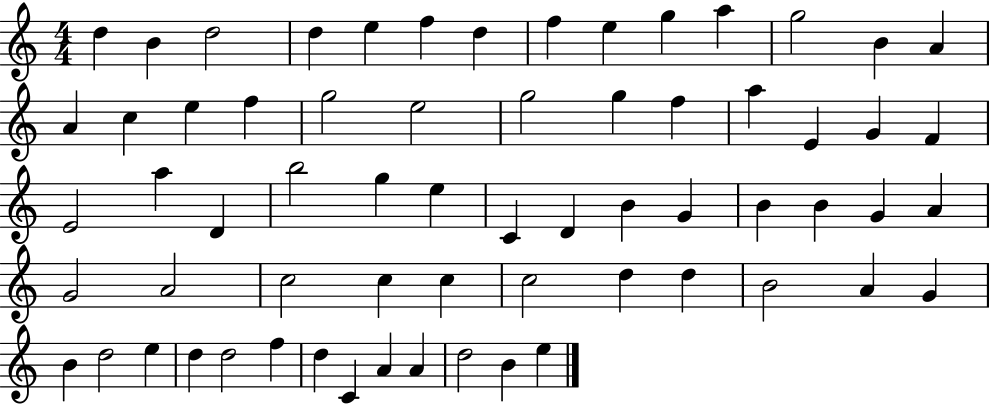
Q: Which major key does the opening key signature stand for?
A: C major